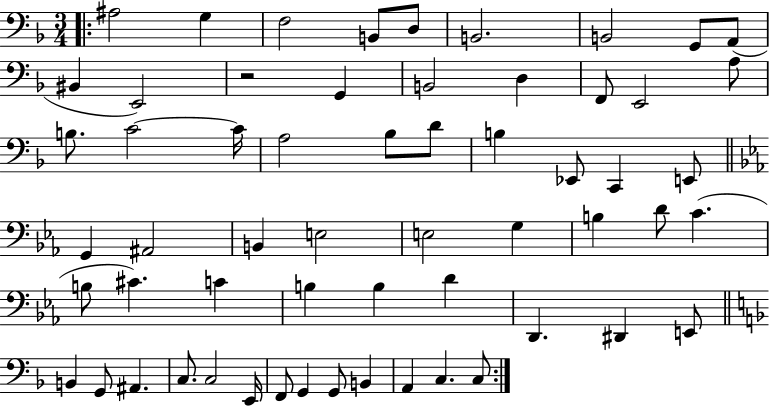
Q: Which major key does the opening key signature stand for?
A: F major